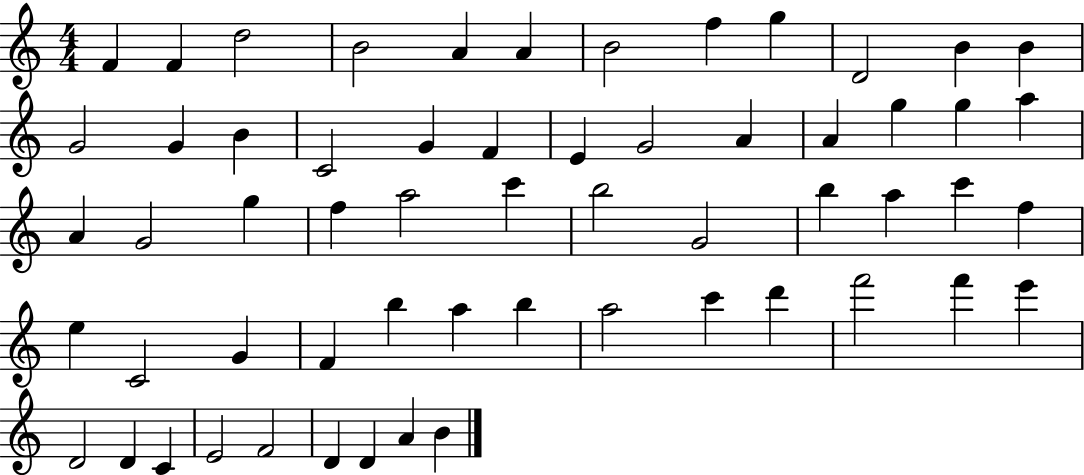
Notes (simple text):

F4/q F4/q D5/h B4/h A4/q A4/q B4/h F5/q G5/q D4/h B4/q B4/q G4/h G4/q B4/q C4/h G4/q F4/q E4/q G4/h A4/q A4/q G5/q G5/q A5/q A4/q G4/h G5/q F5/q A5/h C6/q B5/h G4/h B5/q A5/q C6/q F5/q E5/q C4/h G4/q F4/q B5/q A5/q B5/q A5/h C6/q D6/q F6/h F6/q E6/q D4/h D4/q C4/q E4/h F4/h D4/q D4/q A4/q B4/q